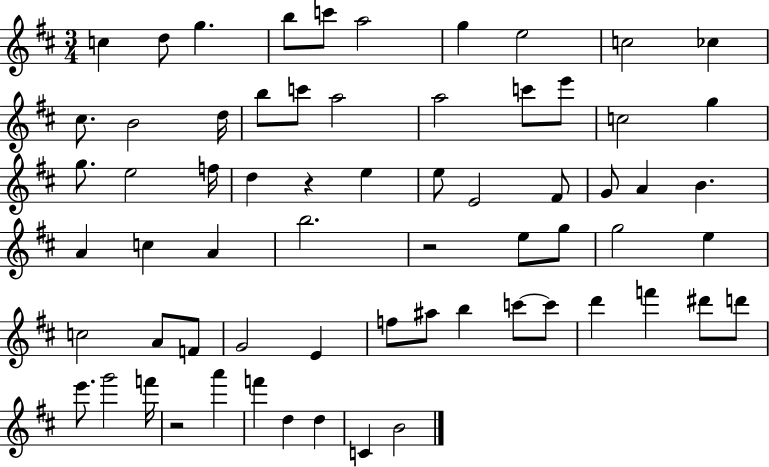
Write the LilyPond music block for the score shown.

{
  \clef treble
  \numericTimeSignature
  \time 3/4
  \key d \major
  c''4 d''8 g''4. | b''8 c'''8 a''2 | g''4 e''2 | c''2 ces''4 | \break cis''8. b'2 d''16 | b''8 c'''8 a''2 | a''2 c'''8 e'''8 | c''2 g''4 | \break g''8. e''2 f''16 | d''4 r4 e''4 | e''8 e'2 fis'8 | g'8 a'4 b'4. | \break a'4 c''4 a'4 | b''2. | r2 e''8 g''8 | g''2 e''4 | \break c''2 a'8 f'8 | g'2 e'4 | f''8 ais''8 b''4 c'''8~ c'''8 | d'''4 f'''4 dis'''8 d'''8 | \break e'''8. g'''2 f'''16 | r2 a'''4 | f'''4 d''4 d''4 | c'4 b'2 | \break \bar "|."
}